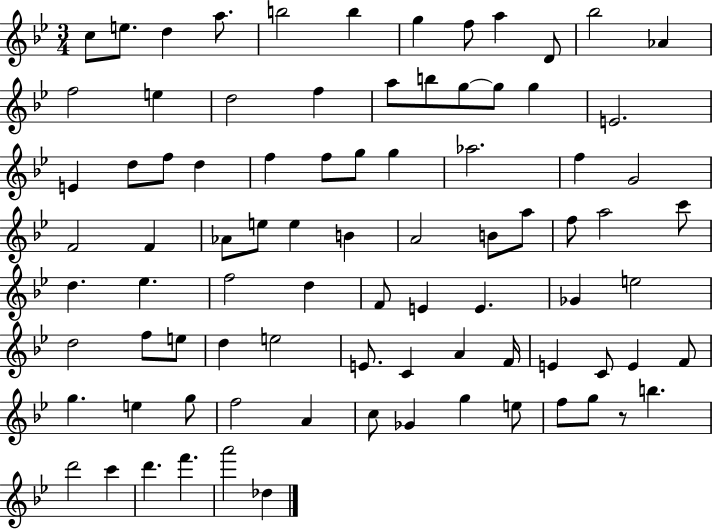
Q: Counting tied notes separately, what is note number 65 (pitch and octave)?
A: C4